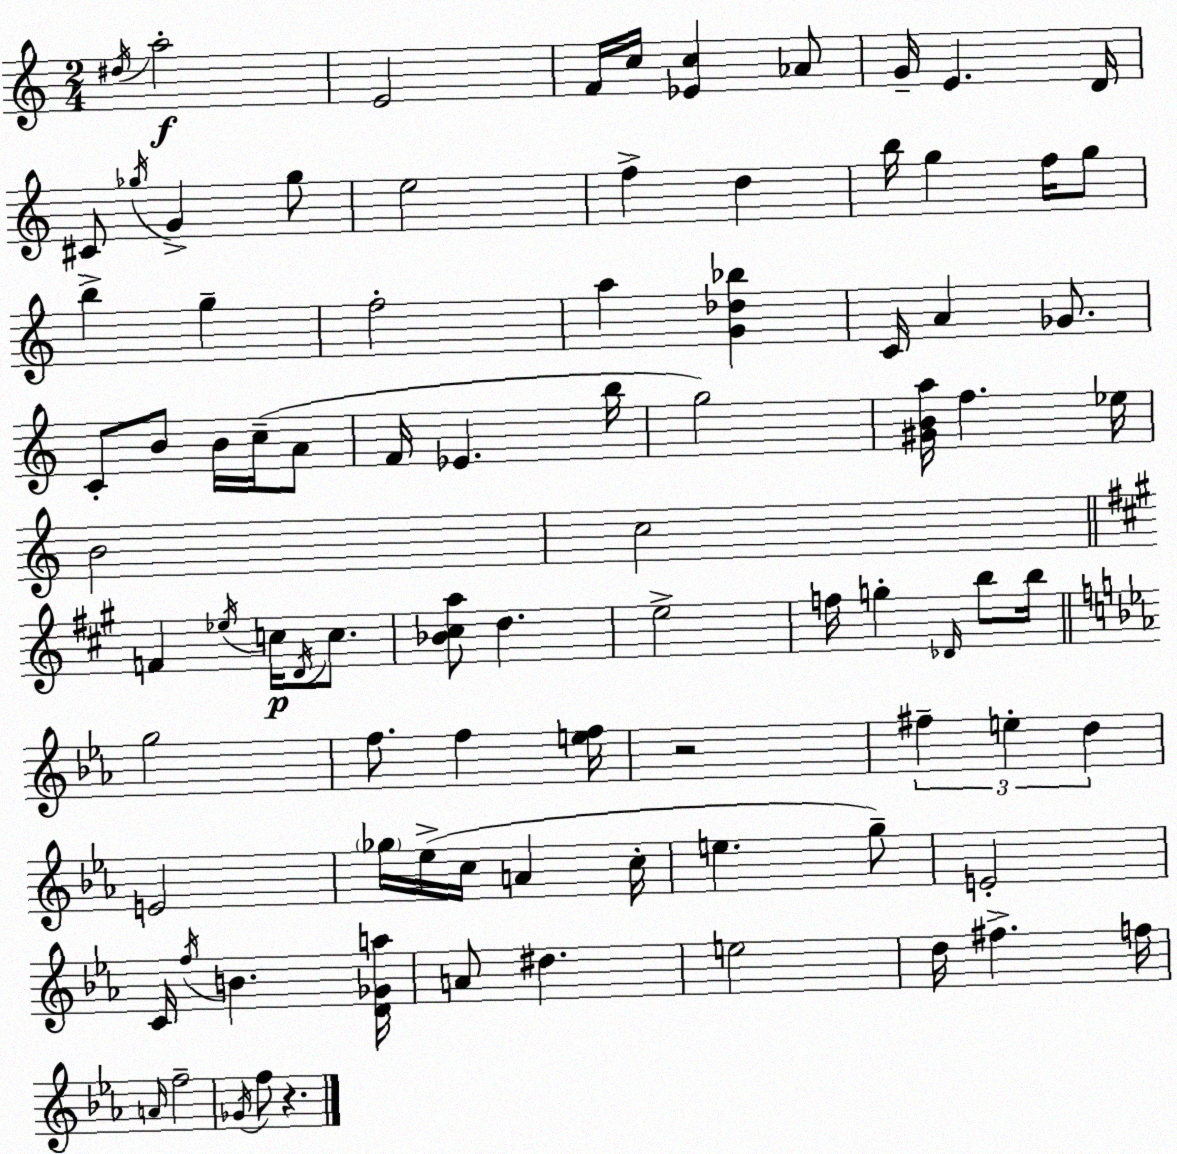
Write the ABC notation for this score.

X:1
T:
M:2/4
L:1/8
K:Am
{/^d/2} !f!.a4 | E4 | F/2 c/2 [_Ec]2 _A | !tenuto!G/2 E3 D/2 |
^C {/_g/2} !accent!=G2 _g | e4 | !accent!f2 d2 | b/2 g2 f/2 g |
!accent!b2 !tenuto!g2 | .f4 | a2 [G_d_b]2 | C/2 A2 _G3/2 |
.C B B/2 (!tenuto!c/2 A | F/2 _E3 b/2 | g4) | [^GBa]/2 f3 _e/2 |
B4 | c4 ||
K:A
=F2 {/_e/2} !p!=c/2 {/D/2} =c3/2 | [_Bca] d3 | !accent!e4 | =f/2 .=g2 {_D/2} b b/2 ||
K:Cm
g4 | f3/2 f2 [=ef]/2 | z4 | (3!tenuto!^f2 .=e2 d2 |
=E4 | _g/2 (!accent!e/2 c/2 =A2 .c/2 | =e3 !tenuto!g) | .=E4 |
C/2 {/f/2} =B3 [D_G=a]/2 | =A ^d3 | =e4 | d/2 !accent!^f3 =f/2 |
{=A/2} !tenuto!f4 | {/_G/2} f z3 |]